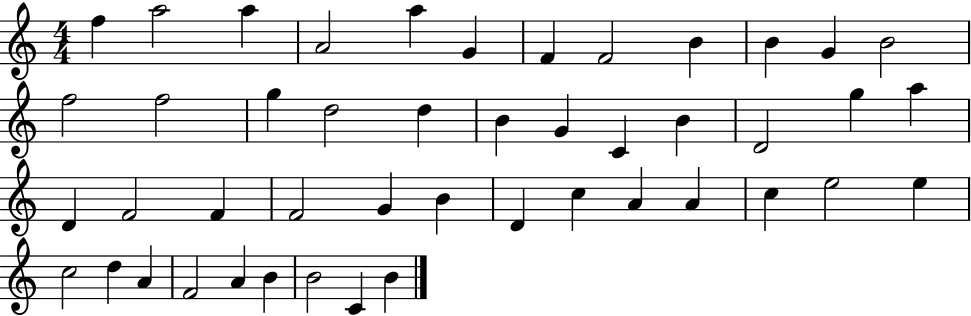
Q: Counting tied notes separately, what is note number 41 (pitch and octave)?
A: F4